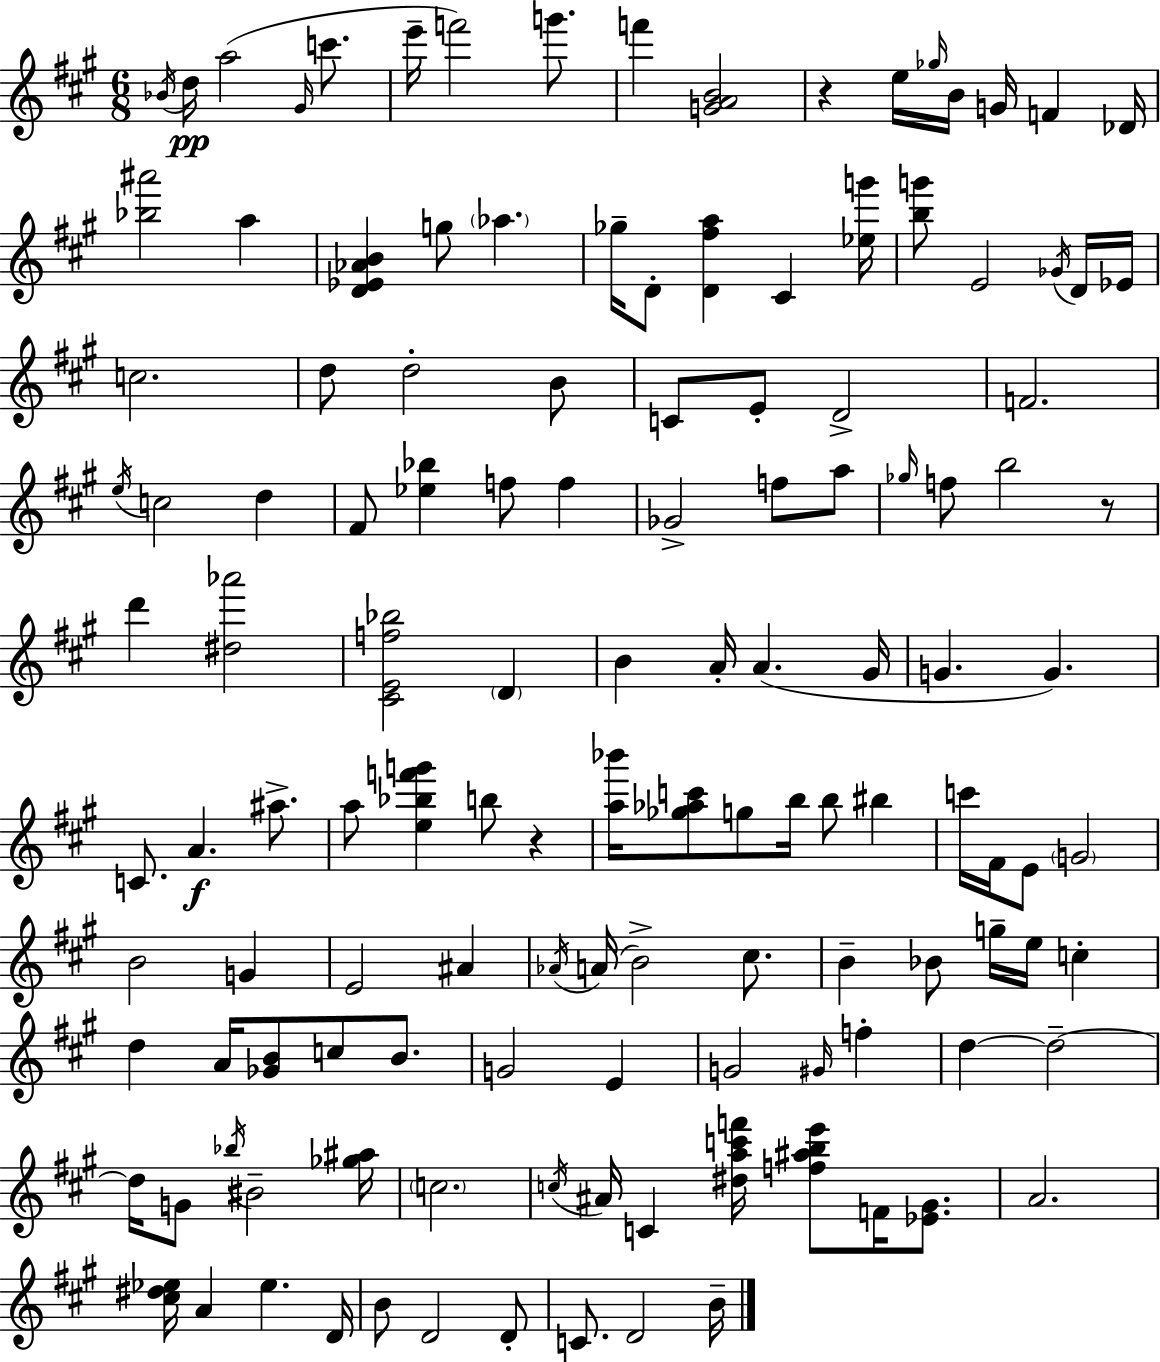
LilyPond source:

{
  \clef treble
  \numericTimeSignature
  \time 6/8
  \key a \major
  \acciaccatura { bes'16 }\pp d''16 a''2( \grace { gis'16 } c'''8. | e'''16-- f'''2) g'''8. | f'''4 <g' a' b'>2 | r4 e''16 \grace { ges''16 } b'16 g'16 f'4 des'16 | \break <bes'' ais'''>2 a''4 | <d' ees' aes' b'>4 g''8 \parenthesize aes''4. | ges''16-- d'8-. <d' fis'' a''>4 cis'4 <ees'' g'''>16 | <b'' g'''>8 e'2 \acciaccatura { ges'16 } d'16 ees'16 | \break c''2. | d''8 d''2-. b'8 | c'8 e'8-. d'2-> | f'2. | \break \acciaccatura { e''16 } c''2 d''4 | fis'8 <ees'' bes''>4 f''8 f''4 | ges'2-> f''8 a''8 | \grace { ges''16 } f''8 b''2 r8 | \break d'''4 <dis'' aes'''>2 | <cis' e' f'' bes''>2 \parenthesize d'4 | b'4 a'16-. a'4.( gis'16 | g'4. g'4.) | \break c'8. a'4.\f ais''8.-> | a''8 <e'' bes'' f''' g'''>4 b''8 r4 | <a'' bes'''>16 <ges'' aes'' c'''>8 g''8 b''16 b''8 bis''4 | c'''16 fis'16 e'8 \parenthesize g'2 | \break b'2 g'4 | e'2 ais'4 | \acciaccatura { aes'16 }( a'16 b'2->) cis''8. | b'4-- bes'8 g''16-- e''16 c''4-. | \break d''4 a'16 <ges' b'>8 c''8 b'8. | g'2 e'4 | g'2 \grace { gis'16 } f''4-. | d''4~ d''2--~ | \break d''16 g'8 \acciaccatura { bes''16 } bis'2-- <ges'' ais''>16 | \parenthesize c''2. | \acciaccatura { c''16 } ais'16 c'4 <dis'' a'' c''' f'''>16 <f'' ais'' b'' e'''>8 f'16 <ees' gis'>8. | a'2. | \break <cis'' dis'' ees''>16 a'4 ees''4. d'16 | b'8 d'2 d'8-. | c'8. d'2 b'16-- | \bar "|."
}